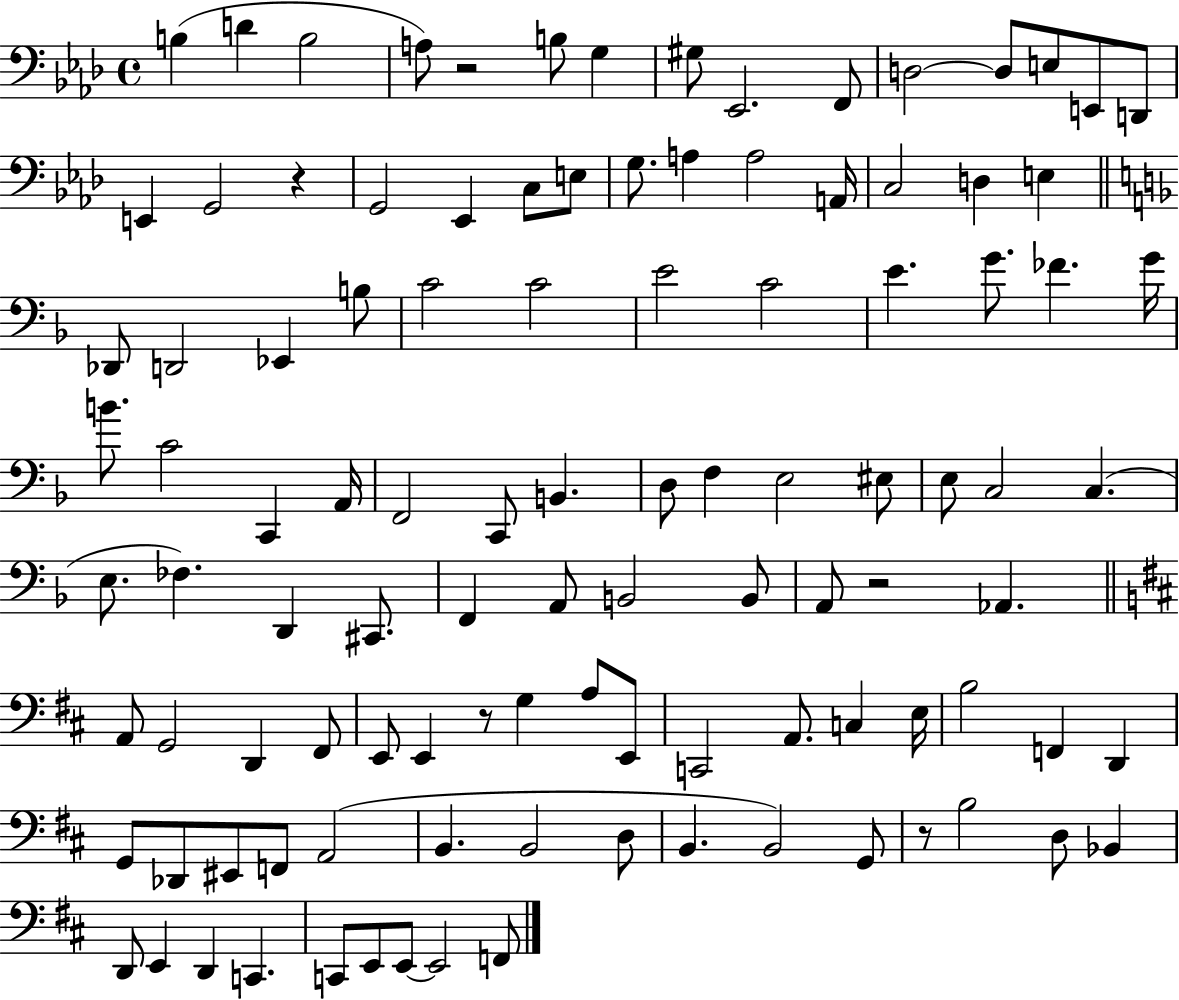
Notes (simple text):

B3/q D4/q B3/h A3/e R/h B3/e G3/q G#3/e Eb2/h. F2/e D3/h D3/e E3/e E2/e D2/e E2/q G2/h R/q G2/h Eb2/q C3/e E3/e G3/e. A3/q A3/h A2/s C3/h D3/q E3/q Db2/e D2/h Eb2/q B3/e C4/h C4/h E4/h C4/h E4/q. G4/e. Fb4/q. G4/s B4/e. C4/h C2/q A2/s F2/h C2/e B2/q. D3/e F3/q E3/h E#3/e E3/e C3/h C3/q. E3/e. Fb3/q. D2/q C#2/e. F2/q A2/e B2/h B2/e A2/e R/h Ab2/q. A2/e G2/h D2/q F#2/e E2/e E2/q R/e G3/q A3/e E2/e C2/h A2/e. C3/q E3/s B3/h F2/q D2/q G2/e Db2/e E#2/e F2/e A2/h B2/q. B2/h D3/e B2/q. B2/h G2/e R/e B3/h D3/e Bb2/q D2/e E2/q D2/q C2/q. C2/e E2/e E2/e E2/h F2/e